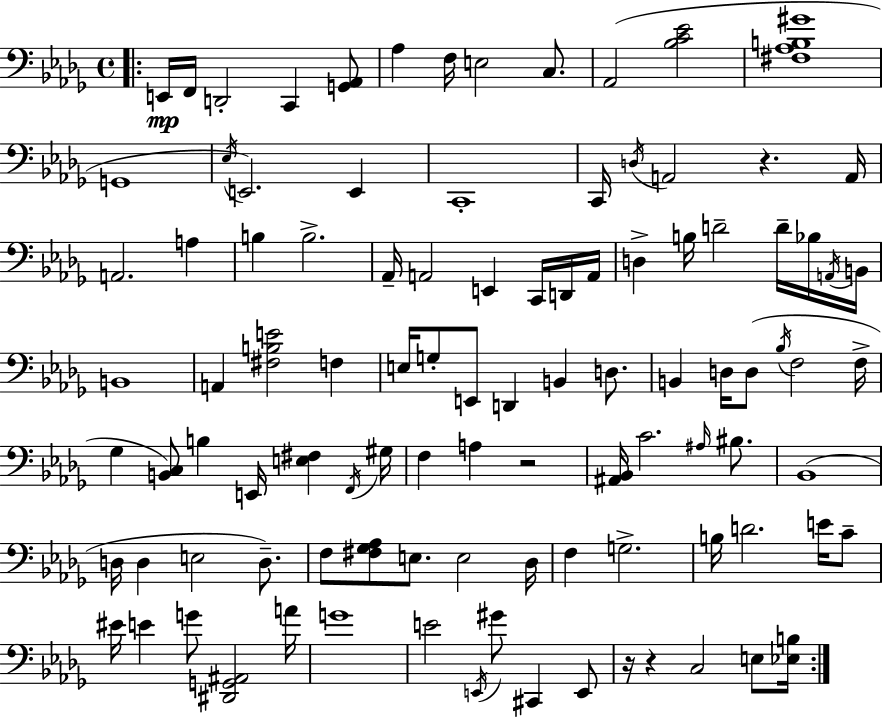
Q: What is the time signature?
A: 4/4